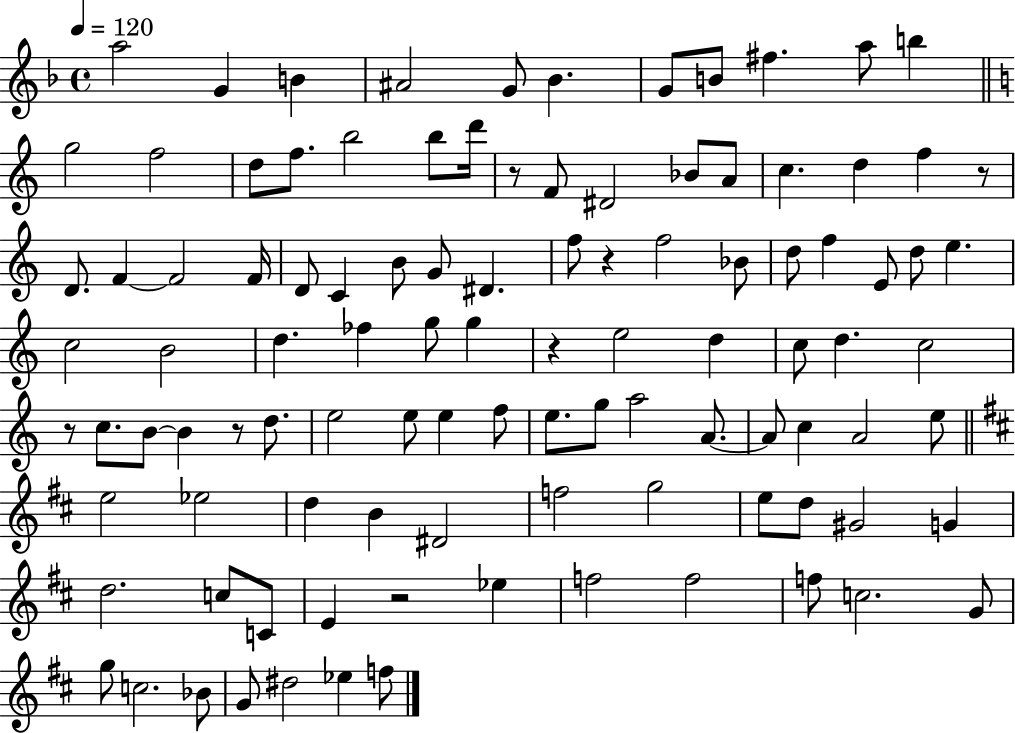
X:1
T:
M:C
L:1/8
Q:1/4=120
K:F
a4 G2 =B2 | ^A4 G B3 | G =B ^f3 a =b2 ||
K:C
g4 f4 | d f3/2 b4 b d'/2 | z F ^D4 _B A | c3 d2 f2 z |
D3/2 F2- F4 F/2 | D C2 B G ^D3 | f z2 f4 _B | d f2 E d e3 |
c4 B4 | d3 _f2 g g2 | z2 e4 d2 | c d3 c4 |
z c3/2 B- B2 z d3/2 | e4 e e2 f | e3/2 g a4 A3/2- | A c2 A4 e ||
K:Bm
e4 _e4 | d2 B2 ^D4 | =f4 g4 | e d ^G4 =G2 |
d6 =c =C | E2 z4 _e2 | =f4 =f4 | =f =c6 G |
g =c6 _B | G ^d4 _e2 =f |]